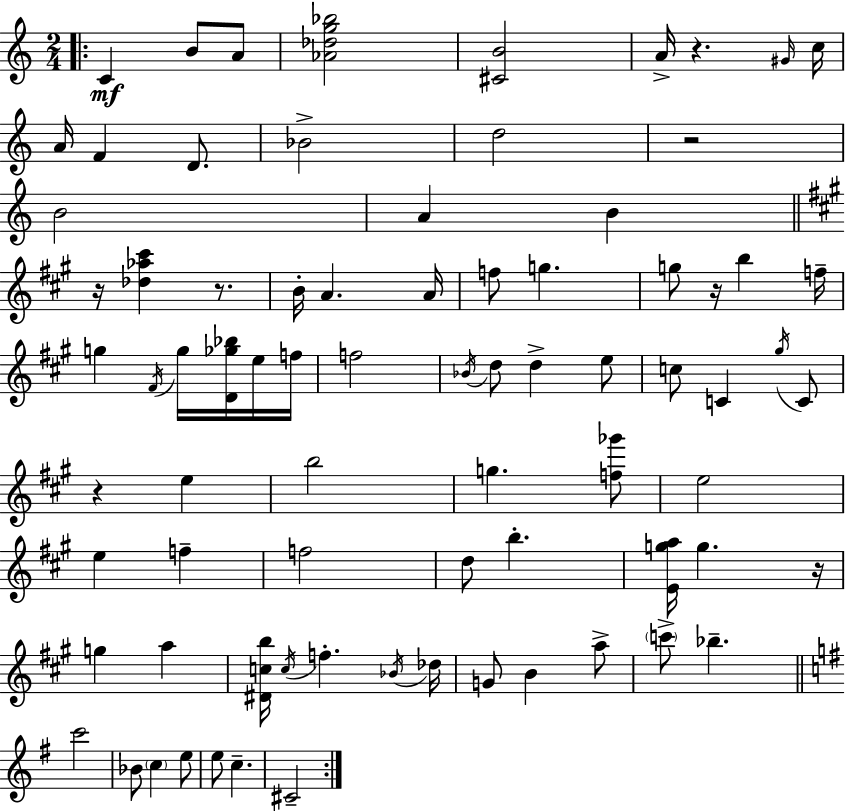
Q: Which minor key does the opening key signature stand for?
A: A minor